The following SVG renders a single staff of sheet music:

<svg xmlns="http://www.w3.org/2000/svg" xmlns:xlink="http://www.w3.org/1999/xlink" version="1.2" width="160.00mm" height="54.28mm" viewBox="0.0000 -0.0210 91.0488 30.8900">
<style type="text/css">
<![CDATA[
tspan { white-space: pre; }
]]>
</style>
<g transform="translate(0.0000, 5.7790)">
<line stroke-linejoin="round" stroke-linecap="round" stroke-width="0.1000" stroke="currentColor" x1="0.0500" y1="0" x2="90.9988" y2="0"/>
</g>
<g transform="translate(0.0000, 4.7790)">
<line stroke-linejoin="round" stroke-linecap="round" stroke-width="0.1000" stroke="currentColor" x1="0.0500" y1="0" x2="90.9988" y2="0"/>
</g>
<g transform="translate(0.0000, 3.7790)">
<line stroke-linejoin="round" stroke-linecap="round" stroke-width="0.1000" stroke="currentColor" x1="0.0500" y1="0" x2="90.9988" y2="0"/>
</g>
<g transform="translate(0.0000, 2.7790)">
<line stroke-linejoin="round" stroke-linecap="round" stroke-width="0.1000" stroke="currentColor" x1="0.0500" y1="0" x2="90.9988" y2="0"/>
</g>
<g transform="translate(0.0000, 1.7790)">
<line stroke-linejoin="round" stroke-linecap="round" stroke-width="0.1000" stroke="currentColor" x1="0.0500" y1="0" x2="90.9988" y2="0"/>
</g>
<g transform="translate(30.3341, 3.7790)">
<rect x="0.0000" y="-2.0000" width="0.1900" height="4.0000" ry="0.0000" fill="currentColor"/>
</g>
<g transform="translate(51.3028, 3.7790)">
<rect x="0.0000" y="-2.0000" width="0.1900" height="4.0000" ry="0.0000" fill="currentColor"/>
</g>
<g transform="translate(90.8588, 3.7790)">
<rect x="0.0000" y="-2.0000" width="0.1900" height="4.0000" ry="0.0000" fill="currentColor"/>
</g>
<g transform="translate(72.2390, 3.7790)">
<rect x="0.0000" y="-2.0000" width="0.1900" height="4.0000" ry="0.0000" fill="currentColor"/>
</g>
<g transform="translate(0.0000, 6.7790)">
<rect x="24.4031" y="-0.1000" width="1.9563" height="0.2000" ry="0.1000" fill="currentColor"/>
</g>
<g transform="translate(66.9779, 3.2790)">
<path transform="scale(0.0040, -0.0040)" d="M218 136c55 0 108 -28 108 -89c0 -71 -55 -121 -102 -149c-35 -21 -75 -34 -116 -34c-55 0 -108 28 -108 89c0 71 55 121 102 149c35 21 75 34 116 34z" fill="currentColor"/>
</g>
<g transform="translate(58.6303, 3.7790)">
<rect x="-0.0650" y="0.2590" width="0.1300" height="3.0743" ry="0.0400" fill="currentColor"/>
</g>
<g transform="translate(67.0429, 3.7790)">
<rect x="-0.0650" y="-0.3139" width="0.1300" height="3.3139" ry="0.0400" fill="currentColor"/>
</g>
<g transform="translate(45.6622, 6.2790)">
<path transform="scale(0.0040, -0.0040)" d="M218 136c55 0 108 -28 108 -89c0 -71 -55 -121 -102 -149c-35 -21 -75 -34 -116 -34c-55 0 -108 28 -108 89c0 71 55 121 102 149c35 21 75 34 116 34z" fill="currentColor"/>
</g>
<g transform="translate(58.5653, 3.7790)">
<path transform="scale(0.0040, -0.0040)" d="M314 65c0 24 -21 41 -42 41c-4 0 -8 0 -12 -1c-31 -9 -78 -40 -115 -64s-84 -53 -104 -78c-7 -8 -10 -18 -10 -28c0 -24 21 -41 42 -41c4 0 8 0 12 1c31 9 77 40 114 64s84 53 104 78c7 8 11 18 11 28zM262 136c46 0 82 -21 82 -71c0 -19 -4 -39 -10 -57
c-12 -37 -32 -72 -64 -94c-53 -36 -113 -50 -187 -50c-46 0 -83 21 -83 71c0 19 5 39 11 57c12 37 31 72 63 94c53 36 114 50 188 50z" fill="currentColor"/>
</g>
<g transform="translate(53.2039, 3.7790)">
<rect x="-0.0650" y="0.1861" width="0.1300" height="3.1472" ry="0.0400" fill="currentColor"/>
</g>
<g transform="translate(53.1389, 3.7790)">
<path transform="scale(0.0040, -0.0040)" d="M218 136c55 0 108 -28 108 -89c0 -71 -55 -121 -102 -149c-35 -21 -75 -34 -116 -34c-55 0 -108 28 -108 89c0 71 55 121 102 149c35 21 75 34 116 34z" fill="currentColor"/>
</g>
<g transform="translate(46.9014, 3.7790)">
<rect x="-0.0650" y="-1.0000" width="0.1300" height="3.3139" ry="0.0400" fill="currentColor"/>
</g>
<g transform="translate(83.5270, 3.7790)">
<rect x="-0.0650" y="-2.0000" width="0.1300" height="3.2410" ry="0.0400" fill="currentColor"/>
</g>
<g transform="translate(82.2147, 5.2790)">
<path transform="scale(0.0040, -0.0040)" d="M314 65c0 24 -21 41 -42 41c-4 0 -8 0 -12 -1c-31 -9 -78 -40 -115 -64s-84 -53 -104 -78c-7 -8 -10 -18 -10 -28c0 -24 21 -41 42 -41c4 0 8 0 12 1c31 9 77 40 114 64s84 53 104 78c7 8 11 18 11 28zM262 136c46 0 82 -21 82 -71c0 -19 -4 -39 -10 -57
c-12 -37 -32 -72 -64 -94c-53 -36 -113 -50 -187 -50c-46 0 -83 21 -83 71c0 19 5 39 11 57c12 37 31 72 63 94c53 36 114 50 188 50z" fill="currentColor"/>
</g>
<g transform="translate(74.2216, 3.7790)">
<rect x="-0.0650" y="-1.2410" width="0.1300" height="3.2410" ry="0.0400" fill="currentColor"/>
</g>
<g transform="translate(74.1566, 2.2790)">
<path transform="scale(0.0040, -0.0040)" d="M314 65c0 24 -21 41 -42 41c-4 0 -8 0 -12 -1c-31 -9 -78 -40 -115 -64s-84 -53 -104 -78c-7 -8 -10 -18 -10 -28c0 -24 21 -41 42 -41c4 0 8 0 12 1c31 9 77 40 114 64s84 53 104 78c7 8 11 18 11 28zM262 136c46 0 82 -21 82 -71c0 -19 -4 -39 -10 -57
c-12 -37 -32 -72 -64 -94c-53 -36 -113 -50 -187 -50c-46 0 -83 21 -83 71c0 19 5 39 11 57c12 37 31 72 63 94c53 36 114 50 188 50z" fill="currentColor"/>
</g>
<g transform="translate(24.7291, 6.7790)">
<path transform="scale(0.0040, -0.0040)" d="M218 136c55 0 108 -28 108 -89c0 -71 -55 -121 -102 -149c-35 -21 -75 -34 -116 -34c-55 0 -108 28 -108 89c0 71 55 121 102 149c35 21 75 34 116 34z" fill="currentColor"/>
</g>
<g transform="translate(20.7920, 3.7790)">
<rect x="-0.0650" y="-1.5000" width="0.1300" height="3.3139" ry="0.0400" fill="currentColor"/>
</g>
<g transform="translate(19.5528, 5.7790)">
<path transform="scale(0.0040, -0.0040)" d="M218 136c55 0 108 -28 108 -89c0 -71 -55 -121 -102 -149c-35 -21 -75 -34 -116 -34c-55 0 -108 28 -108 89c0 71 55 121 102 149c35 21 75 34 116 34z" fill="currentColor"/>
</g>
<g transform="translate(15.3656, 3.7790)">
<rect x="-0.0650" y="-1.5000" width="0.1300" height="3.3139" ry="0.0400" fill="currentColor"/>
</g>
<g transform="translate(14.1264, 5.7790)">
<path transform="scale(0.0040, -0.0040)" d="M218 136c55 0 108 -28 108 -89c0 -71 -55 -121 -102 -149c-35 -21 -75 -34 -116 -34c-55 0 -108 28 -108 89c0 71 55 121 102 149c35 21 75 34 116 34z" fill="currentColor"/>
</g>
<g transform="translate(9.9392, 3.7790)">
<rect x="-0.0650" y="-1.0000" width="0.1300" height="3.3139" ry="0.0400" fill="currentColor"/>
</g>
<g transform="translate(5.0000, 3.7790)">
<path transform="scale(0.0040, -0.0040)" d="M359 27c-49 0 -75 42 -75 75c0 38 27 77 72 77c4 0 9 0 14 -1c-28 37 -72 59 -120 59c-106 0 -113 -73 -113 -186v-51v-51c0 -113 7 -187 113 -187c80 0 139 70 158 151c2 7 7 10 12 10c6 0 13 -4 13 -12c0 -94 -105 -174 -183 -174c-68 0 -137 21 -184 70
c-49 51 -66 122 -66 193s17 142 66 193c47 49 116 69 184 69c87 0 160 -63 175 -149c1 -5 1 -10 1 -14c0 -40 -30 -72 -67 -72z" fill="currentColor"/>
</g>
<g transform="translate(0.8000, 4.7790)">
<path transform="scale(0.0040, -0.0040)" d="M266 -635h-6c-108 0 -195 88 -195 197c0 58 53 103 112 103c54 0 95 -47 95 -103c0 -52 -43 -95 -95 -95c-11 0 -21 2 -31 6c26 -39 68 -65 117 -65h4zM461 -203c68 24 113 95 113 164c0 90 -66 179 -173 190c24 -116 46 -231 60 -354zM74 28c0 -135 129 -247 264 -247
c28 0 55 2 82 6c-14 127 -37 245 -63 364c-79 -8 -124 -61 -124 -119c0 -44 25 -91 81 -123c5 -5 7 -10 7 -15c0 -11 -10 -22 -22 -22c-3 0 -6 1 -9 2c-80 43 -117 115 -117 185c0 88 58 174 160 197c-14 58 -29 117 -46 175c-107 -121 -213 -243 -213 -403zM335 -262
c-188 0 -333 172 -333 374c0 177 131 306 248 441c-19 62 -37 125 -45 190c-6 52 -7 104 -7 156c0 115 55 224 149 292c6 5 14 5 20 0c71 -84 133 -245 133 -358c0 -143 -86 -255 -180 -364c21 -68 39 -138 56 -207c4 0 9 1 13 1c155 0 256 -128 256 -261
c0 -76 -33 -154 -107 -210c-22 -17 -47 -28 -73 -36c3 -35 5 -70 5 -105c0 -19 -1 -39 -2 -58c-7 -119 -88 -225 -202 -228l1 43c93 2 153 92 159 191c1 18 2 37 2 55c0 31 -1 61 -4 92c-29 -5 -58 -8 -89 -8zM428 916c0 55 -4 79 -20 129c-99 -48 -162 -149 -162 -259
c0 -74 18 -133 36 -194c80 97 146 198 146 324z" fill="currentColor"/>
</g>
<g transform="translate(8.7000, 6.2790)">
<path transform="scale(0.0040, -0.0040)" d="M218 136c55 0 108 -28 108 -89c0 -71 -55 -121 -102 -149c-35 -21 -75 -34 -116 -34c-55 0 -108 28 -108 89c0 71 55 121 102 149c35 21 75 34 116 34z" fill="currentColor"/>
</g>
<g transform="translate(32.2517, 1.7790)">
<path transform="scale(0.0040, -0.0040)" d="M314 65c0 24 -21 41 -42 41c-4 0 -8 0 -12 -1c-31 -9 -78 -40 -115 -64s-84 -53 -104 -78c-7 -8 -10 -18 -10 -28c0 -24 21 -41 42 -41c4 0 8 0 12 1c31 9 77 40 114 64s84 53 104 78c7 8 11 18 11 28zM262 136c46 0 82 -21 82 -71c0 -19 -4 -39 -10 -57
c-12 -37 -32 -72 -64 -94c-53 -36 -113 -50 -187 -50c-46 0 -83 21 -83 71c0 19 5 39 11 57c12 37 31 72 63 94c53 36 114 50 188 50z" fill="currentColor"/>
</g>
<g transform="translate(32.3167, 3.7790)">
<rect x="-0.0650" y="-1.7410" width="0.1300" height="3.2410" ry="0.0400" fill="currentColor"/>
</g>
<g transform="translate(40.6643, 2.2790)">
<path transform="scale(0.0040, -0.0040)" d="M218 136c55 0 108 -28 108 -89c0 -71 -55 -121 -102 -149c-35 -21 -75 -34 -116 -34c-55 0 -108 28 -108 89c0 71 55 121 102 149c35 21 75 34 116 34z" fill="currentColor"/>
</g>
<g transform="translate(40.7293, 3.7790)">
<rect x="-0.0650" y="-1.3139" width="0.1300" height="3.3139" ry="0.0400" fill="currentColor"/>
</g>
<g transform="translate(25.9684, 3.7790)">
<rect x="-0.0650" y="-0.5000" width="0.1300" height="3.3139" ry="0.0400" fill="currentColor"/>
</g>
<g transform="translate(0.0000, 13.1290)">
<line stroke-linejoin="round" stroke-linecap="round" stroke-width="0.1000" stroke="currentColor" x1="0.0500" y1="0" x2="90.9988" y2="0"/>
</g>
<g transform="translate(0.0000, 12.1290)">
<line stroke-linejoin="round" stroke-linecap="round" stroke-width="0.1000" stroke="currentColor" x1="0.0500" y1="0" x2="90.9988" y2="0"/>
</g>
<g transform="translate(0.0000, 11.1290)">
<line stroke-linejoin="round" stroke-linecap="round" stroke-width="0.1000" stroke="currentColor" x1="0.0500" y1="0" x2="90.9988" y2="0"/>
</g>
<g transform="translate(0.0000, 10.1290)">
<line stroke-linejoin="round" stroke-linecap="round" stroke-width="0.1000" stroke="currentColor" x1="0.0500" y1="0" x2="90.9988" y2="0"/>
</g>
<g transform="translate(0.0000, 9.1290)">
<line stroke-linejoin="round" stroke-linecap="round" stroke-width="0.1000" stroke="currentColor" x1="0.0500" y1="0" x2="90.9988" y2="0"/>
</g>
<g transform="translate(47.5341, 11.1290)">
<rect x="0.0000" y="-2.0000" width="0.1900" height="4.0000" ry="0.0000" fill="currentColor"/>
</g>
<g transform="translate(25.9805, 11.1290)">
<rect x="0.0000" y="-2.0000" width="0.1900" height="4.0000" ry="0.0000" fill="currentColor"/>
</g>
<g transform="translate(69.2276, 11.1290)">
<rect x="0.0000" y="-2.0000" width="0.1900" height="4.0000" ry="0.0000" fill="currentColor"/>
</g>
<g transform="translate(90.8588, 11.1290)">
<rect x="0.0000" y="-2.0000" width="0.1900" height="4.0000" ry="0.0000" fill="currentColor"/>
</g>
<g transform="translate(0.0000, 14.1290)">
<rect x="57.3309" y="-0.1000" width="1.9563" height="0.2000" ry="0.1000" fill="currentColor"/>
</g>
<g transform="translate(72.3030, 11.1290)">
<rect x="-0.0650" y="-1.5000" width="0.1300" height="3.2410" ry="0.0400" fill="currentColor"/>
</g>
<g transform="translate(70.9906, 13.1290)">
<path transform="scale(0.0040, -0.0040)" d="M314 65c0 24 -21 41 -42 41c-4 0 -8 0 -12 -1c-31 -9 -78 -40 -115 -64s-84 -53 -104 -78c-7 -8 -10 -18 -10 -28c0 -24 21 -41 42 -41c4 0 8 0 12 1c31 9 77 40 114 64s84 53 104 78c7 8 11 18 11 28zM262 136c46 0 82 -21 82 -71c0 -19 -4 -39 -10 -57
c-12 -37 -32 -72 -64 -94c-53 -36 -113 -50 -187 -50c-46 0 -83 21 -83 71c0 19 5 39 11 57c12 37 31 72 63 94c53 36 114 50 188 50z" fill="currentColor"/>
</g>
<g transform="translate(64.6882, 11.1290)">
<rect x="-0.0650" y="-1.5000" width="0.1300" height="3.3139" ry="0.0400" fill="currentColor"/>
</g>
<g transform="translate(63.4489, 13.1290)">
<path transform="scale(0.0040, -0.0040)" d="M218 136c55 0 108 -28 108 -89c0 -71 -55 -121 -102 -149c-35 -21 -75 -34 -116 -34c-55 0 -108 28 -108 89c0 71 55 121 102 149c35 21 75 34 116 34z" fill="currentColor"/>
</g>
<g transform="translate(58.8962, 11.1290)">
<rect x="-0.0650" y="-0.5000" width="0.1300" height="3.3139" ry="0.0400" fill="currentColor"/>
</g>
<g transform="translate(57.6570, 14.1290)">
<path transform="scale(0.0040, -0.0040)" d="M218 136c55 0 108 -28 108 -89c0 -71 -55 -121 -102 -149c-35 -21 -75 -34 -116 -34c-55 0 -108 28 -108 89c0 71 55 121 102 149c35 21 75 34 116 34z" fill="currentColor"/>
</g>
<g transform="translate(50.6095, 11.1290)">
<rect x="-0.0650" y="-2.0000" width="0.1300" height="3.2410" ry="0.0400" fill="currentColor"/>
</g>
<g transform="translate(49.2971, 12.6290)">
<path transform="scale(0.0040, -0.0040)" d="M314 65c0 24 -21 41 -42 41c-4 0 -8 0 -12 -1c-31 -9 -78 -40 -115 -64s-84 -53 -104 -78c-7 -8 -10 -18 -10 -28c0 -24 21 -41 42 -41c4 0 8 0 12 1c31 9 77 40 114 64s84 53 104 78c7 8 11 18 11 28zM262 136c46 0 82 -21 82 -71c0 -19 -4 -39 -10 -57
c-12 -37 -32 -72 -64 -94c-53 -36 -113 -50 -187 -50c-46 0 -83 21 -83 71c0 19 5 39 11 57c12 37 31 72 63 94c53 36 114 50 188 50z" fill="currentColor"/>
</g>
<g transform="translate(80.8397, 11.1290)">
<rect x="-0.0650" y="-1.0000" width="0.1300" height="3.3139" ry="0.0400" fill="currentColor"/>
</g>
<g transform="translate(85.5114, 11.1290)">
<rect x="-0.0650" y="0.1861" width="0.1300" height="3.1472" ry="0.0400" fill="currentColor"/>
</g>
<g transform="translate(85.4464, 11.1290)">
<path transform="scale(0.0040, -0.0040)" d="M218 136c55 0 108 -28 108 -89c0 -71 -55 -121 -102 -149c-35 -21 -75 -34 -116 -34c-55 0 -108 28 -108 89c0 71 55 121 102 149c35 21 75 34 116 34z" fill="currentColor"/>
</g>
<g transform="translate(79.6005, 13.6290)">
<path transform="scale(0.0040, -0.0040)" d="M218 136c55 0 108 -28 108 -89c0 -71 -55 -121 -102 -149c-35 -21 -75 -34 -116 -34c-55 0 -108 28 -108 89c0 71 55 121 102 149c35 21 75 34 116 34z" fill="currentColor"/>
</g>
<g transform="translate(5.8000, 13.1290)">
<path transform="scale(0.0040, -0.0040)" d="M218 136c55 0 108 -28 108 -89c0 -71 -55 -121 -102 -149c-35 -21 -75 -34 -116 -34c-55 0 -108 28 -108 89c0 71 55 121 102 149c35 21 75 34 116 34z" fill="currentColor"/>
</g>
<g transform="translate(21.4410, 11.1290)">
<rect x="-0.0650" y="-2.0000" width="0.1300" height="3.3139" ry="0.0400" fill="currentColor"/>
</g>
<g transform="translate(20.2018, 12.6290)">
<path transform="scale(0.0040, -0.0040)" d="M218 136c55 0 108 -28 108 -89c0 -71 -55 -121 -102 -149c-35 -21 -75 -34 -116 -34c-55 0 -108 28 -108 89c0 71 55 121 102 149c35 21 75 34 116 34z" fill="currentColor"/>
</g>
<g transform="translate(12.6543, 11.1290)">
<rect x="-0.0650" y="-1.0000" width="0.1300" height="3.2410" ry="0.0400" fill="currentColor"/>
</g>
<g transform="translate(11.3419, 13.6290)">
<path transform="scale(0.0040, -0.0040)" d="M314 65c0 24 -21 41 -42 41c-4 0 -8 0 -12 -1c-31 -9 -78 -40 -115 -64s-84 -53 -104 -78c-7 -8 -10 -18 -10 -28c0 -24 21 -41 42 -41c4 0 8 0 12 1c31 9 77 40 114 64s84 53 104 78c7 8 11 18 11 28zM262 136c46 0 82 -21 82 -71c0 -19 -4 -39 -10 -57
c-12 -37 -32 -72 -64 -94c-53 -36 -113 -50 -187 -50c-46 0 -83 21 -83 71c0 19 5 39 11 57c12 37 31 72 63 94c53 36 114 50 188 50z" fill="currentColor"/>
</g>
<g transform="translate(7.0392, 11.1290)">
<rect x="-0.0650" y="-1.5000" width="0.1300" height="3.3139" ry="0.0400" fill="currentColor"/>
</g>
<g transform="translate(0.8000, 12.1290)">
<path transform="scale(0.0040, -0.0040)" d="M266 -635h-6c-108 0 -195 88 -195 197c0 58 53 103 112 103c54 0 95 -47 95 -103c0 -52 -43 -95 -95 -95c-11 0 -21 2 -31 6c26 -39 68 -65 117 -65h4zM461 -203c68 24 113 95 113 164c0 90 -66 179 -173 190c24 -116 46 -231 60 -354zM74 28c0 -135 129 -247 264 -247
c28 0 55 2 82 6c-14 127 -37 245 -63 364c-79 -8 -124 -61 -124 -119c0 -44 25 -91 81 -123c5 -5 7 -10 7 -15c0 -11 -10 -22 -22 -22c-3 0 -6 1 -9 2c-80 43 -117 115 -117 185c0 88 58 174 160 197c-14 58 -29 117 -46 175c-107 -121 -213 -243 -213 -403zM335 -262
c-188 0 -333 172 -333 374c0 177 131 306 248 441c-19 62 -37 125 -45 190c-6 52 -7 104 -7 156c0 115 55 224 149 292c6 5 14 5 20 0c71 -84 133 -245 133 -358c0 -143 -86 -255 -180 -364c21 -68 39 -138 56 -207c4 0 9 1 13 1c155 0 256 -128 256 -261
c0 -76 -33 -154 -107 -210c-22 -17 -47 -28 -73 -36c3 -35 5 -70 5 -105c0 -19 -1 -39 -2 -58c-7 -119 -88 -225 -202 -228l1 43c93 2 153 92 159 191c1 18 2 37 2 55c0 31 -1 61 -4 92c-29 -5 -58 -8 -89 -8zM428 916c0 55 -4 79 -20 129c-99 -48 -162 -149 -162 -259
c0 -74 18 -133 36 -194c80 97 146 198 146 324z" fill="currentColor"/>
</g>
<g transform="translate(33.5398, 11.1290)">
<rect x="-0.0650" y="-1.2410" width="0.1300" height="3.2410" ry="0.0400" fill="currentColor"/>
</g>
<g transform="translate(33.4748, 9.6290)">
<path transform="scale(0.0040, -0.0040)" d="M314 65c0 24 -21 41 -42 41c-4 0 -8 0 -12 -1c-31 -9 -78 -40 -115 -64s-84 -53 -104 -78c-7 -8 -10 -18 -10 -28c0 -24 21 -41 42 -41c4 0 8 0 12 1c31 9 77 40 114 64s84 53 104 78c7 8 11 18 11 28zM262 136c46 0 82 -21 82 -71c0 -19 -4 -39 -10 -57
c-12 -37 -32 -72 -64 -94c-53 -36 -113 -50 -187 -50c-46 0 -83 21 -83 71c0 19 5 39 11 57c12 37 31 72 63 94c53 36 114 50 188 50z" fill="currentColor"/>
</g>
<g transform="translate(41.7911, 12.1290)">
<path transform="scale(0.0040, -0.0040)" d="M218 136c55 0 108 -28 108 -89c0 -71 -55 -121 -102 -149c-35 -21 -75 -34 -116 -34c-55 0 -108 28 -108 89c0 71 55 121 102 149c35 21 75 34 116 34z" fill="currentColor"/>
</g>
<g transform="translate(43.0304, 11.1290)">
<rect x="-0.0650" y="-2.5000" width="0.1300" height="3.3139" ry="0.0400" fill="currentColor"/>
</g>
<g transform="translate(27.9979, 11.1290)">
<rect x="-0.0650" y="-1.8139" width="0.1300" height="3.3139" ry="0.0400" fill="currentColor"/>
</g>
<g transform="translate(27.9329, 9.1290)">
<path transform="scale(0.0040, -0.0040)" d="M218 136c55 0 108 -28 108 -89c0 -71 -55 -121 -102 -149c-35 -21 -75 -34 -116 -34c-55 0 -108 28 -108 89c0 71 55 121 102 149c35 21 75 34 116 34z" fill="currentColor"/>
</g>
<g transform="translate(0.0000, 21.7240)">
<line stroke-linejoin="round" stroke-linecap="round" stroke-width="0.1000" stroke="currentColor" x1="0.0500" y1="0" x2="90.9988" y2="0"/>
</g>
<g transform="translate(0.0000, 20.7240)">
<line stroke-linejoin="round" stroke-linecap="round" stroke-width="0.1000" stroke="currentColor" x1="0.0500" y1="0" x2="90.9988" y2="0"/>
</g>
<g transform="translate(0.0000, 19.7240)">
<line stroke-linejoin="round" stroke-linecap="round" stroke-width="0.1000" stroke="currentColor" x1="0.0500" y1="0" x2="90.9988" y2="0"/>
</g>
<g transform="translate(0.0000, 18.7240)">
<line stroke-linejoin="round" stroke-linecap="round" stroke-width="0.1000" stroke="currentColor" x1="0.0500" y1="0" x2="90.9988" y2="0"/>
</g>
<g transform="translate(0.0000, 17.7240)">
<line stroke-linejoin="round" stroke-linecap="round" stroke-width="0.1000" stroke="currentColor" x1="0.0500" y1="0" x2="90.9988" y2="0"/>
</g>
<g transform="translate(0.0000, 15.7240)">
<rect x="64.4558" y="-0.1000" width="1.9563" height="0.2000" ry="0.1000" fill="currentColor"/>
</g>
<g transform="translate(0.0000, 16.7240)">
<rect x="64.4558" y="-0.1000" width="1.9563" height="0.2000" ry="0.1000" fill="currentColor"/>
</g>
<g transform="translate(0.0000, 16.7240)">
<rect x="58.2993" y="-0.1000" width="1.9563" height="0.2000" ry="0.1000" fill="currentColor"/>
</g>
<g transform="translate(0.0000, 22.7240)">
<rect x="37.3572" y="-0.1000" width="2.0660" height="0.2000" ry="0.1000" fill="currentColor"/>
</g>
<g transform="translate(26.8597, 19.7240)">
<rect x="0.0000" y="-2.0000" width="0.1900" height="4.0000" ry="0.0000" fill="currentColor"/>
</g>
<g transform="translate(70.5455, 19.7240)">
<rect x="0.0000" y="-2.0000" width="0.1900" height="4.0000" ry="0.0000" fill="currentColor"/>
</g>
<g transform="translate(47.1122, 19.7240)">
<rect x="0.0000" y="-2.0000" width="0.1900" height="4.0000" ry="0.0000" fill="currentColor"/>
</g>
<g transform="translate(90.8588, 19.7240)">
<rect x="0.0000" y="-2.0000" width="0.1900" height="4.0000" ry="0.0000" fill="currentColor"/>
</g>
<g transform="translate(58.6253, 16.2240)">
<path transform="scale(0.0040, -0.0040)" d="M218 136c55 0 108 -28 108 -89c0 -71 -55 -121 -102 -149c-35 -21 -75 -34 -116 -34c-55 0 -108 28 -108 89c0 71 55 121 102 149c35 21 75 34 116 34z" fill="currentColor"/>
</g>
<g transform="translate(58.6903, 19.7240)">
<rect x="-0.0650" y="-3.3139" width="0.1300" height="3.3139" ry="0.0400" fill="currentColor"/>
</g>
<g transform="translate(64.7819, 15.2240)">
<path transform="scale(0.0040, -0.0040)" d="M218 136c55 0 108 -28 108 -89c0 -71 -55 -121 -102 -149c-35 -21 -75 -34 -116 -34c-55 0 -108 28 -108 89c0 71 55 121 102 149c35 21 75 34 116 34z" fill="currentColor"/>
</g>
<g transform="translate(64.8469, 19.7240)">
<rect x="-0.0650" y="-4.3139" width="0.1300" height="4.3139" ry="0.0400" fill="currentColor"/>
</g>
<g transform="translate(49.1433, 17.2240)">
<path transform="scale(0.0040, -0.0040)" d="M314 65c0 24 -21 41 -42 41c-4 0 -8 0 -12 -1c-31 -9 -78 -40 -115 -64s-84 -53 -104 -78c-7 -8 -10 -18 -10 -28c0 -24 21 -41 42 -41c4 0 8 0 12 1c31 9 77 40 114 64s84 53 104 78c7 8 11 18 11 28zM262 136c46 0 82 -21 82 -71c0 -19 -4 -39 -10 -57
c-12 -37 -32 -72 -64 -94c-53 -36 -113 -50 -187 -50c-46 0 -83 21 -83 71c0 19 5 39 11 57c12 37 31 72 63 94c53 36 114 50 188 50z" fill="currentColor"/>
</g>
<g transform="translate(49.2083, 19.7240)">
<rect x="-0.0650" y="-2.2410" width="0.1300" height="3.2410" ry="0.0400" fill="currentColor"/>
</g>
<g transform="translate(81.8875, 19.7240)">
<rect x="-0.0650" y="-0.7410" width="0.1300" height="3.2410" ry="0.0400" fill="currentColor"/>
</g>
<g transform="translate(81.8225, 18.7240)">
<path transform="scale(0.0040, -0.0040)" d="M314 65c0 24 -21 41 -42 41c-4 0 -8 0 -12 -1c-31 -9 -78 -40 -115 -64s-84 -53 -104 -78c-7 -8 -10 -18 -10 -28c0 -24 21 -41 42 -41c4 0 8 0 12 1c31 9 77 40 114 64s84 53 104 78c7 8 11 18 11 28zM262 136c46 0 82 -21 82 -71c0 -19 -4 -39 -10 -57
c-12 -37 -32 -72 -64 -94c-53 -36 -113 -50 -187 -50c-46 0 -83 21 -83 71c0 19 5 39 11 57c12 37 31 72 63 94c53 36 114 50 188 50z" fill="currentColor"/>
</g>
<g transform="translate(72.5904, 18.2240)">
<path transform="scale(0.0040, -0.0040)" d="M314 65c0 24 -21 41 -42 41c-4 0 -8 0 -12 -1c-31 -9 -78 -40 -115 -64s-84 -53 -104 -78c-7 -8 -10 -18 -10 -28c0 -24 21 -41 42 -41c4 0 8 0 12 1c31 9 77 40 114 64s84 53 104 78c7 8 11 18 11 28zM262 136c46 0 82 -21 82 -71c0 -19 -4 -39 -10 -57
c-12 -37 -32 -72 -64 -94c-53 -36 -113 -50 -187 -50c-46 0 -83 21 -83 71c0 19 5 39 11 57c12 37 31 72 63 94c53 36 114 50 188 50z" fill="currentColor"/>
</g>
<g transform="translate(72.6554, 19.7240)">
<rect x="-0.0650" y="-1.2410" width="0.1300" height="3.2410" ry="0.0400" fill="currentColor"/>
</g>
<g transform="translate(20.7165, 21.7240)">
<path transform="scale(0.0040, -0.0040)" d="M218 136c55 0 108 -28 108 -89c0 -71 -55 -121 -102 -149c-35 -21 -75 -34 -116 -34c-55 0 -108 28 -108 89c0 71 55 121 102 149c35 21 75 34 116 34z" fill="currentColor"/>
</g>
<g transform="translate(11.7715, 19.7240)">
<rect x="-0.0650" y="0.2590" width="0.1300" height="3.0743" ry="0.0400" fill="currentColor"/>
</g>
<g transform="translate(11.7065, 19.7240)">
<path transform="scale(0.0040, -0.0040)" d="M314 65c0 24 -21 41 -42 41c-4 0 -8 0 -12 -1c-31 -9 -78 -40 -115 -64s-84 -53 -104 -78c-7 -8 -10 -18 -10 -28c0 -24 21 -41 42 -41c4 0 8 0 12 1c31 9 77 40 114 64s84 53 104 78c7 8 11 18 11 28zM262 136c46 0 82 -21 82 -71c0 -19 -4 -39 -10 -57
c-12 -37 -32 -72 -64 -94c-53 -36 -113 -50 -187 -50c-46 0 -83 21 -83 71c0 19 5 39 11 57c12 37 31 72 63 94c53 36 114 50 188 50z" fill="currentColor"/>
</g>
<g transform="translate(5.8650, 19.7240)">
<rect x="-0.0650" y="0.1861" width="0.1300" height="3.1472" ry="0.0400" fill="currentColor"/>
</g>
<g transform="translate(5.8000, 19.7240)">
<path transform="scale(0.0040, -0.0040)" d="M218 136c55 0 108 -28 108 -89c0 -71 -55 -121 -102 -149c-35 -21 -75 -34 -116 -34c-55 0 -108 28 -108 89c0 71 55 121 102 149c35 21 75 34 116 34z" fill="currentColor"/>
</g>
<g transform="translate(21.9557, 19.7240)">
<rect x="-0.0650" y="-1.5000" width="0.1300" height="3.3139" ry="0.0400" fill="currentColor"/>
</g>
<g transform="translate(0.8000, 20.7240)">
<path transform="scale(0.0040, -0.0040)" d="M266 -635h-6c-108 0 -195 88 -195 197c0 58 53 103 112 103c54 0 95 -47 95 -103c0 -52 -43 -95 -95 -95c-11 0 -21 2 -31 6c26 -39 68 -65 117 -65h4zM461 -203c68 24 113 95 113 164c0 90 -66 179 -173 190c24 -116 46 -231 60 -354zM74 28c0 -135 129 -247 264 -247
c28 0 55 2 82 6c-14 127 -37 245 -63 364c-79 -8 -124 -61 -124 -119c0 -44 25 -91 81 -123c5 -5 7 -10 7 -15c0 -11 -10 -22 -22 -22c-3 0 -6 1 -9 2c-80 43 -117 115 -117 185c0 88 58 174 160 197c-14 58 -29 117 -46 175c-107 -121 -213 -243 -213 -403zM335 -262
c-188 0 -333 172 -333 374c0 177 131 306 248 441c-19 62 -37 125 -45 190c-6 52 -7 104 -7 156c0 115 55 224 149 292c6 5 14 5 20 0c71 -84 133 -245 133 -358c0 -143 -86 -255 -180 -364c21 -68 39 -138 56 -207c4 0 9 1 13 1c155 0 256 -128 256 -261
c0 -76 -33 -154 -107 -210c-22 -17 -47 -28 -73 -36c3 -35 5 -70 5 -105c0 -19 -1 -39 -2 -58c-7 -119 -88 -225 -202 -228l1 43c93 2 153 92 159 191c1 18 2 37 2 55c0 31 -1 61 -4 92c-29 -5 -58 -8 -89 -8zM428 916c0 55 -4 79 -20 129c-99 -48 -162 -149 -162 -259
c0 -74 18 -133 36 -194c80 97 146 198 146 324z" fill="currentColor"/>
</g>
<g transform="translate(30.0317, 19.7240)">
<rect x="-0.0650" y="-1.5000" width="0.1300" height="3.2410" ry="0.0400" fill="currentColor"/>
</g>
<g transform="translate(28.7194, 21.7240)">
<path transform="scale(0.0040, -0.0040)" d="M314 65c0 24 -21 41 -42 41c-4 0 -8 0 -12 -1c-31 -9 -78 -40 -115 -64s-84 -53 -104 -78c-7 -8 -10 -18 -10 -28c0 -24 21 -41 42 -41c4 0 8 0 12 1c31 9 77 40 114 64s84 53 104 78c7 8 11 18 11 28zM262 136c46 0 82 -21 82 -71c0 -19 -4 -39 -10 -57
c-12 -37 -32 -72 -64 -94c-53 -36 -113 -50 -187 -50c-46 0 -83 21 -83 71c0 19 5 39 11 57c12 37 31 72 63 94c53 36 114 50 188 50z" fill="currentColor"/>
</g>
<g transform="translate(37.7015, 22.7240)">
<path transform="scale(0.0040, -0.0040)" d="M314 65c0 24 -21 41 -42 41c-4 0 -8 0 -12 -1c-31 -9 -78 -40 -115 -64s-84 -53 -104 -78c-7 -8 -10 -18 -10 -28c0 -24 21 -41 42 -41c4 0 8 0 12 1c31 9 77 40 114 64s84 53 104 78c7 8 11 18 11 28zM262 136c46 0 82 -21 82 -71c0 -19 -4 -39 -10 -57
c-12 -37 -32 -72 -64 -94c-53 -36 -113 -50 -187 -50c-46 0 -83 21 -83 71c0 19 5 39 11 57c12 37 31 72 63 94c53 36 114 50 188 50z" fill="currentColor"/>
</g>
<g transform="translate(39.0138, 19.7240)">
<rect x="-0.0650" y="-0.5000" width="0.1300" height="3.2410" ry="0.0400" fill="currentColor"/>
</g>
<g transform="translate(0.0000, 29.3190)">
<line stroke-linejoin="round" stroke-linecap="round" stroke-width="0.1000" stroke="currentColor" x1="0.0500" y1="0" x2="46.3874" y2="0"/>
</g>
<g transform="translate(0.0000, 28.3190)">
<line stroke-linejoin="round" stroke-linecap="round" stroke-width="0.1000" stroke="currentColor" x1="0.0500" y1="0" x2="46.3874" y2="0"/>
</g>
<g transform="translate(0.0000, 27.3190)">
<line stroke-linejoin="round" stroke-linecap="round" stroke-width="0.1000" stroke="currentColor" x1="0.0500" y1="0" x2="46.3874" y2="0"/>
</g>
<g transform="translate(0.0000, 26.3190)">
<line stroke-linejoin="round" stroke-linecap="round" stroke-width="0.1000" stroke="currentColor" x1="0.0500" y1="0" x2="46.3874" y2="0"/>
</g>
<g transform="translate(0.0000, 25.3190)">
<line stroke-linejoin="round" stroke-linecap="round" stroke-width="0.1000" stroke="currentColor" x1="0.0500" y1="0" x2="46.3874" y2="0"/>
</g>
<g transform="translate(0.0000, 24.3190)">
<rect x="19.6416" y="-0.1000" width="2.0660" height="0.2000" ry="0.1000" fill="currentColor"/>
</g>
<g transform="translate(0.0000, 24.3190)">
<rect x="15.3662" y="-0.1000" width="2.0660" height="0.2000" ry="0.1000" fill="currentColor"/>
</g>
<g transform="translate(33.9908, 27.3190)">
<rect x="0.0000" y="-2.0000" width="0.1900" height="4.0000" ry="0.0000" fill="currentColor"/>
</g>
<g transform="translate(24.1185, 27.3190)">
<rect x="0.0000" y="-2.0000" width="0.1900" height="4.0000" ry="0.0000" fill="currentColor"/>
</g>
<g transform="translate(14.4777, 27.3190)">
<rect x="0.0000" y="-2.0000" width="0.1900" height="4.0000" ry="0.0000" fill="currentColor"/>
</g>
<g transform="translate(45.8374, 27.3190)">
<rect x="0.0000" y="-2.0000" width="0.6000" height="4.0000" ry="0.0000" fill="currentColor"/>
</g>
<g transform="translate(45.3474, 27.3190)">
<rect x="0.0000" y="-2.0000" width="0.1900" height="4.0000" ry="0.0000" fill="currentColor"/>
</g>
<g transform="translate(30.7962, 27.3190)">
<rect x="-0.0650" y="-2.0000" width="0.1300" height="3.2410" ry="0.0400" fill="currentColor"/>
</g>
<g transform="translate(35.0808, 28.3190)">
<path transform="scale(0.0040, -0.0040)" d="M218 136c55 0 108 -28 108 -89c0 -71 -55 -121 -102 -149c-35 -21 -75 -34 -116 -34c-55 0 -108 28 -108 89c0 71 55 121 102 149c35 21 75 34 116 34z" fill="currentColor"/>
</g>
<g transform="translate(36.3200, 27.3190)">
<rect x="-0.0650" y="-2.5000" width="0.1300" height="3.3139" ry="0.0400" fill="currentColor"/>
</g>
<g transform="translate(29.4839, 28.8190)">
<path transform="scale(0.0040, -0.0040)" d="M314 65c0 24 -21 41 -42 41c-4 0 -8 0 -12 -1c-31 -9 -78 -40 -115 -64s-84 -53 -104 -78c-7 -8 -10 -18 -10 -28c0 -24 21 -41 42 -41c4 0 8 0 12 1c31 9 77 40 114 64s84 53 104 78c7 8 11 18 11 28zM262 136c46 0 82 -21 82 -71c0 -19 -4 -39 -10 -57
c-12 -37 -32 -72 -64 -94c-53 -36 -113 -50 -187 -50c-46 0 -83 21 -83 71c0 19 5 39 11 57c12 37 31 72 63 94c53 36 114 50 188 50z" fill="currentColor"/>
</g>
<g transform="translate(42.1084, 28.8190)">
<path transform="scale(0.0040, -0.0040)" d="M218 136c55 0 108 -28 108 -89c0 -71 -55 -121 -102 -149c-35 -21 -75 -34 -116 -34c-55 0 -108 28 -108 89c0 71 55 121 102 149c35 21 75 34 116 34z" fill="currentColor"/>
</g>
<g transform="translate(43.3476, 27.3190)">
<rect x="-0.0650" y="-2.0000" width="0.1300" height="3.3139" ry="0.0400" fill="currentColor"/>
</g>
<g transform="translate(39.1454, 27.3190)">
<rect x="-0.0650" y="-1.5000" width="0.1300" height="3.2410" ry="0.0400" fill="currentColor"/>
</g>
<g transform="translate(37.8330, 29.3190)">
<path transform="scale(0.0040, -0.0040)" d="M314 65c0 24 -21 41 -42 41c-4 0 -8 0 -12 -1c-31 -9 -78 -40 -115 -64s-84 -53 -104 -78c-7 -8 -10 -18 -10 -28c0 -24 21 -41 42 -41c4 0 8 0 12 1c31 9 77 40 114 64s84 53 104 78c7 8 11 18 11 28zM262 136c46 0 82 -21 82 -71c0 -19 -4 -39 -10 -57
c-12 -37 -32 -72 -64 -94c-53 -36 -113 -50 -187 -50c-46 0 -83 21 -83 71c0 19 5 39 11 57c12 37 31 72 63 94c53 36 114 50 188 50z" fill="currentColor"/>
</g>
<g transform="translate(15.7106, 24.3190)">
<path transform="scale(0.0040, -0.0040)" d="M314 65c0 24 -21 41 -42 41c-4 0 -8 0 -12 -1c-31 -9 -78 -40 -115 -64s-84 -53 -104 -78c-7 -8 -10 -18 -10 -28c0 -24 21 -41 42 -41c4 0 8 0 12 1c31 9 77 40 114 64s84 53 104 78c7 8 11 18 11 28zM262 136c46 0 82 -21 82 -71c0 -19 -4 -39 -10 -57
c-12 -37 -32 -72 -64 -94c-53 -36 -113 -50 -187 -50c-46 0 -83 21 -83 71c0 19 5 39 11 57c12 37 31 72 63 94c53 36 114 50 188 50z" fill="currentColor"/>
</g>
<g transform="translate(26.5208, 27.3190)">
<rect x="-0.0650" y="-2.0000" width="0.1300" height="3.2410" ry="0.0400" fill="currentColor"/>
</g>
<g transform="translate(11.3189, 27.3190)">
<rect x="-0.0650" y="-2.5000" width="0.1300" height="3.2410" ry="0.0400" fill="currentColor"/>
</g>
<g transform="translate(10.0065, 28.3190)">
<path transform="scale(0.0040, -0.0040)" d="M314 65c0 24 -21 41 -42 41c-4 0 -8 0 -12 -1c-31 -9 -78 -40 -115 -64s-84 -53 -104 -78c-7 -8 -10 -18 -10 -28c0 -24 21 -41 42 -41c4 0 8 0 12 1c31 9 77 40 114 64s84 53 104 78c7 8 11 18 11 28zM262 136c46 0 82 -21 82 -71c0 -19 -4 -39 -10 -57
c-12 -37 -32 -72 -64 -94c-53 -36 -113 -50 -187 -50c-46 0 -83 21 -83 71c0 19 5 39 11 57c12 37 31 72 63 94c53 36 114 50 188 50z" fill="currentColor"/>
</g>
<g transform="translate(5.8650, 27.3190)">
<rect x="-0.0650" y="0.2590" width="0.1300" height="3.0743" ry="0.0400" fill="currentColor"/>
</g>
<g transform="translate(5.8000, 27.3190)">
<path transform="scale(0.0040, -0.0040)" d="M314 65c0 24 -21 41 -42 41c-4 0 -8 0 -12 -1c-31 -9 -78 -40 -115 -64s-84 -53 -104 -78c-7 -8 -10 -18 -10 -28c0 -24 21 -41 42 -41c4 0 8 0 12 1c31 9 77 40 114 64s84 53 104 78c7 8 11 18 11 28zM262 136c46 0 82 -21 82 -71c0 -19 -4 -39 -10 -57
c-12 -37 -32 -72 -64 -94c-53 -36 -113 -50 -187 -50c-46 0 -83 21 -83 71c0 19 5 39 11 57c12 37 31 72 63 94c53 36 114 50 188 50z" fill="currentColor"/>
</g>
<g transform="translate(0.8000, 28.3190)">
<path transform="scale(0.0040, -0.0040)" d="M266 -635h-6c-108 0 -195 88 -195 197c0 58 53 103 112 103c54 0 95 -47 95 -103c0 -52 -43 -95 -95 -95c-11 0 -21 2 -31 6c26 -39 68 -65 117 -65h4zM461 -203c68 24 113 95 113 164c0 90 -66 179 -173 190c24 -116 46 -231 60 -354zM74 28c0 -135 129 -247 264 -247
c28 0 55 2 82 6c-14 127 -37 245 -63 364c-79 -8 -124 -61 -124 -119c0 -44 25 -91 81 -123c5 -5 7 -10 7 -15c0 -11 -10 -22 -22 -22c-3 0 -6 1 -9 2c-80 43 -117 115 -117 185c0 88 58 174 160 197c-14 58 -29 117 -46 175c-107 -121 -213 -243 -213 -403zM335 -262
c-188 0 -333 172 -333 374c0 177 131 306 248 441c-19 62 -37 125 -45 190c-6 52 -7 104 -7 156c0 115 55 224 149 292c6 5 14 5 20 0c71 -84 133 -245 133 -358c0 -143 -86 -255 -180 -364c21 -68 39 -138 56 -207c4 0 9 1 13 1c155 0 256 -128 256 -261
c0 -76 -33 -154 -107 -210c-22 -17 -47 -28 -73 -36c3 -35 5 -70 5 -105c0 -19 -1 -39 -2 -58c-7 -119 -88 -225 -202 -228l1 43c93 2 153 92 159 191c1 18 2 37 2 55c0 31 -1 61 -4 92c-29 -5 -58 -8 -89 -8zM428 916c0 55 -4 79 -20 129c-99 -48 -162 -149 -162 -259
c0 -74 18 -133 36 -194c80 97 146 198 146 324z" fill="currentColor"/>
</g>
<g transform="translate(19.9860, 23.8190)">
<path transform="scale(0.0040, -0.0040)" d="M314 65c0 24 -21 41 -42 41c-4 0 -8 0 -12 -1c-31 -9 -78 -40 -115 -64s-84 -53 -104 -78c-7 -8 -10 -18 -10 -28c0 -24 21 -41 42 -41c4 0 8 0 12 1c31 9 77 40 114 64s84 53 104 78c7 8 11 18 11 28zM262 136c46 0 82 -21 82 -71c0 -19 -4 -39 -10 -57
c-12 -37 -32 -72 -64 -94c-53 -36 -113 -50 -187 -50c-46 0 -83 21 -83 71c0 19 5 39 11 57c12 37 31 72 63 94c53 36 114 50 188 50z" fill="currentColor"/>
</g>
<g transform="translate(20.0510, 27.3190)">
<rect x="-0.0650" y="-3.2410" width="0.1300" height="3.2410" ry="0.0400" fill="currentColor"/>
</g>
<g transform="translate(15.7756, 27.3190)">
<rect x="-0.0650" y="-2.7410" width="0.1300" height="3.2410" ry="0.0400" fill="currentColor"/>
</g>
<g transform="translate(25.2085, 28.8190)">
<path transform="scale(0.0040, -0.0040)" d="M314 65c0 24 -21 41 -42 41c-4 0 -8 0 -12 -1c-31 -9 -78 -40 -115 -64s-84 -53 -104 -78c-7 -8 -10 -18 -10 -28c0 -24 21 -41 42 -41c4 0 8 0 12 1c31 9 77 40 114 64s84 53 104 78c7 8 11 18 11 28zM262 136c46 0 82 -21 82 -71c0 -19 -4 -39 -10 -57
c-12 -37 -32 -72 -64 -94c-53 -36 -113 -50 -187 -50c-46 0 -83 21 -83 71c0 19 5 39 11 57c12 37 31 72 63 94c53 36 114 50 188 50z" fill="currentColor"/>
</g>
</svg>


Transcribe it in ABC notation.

X:1
T:
M:C
L:1/8
K:C
D2 E2 E2 C2 | f4 e2 D2 | B2 B4 c2 | e4 F4 |
E2 D4 F2 | f2 e4 G2 | F4 C2 E2 | E4 D2 B2 |
B2 B4 E2 | E4 C4 | g4 b2 d'2 | e4 d4 |
B4 G4 | a4 b4 | F4 F4 | G2 E4 F2 |]